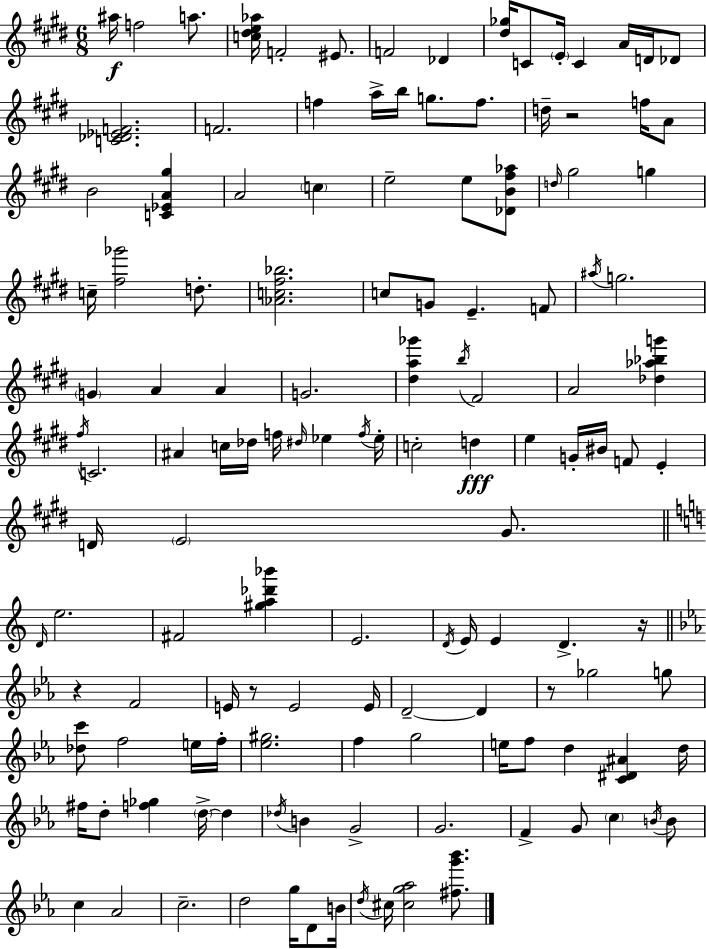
X:1
T:
M:6/8
L:1/8
K:E
!f!^a/2 =f4 =a3/2 | [=cde_a]/2 .=F4 ^E3/2 | =F4 _D2 | [d_g]/2 =C .E/2 =C2 A/2 =D/2 _D |
[=C_D_E=F]6 | =F6 | =f2 !accent!a/2 b/2 =g3/2 =f3/2 | !tenuto!=d/2 z4 =f/2 A |
B4 [=C_EAg]2 | A4 =c2 | !tenuto!e4 e [_DBf_a] | {=d/2} g4 =g2 |
!tenuto!=c/2 [f_g']4 .=d3/2 | [_A=cf_b]6 | =c =G !tenuto!E3 =F | {/^a/2} =g6 |
=G2 A2 A2 | =G6 | [da_g']2 {/b/2} F4 | A4 [_d_a_b=g']2 |
{/f/2} =C6 | ^A2 =c/2 _d/2 =f/2 {^d/2} _e2 {/=f/2} ._e/2 | .=c4 !fff!=d2 | e2 .=G/2 ^B/2 =F .E2 |
=D/2 E4 G3/2 ||
K:Am
{D/2} e6 | ^F4 [^ga_d'_b']2 | E6 | {/D/2} E/2 E2 !accent!D3 z/2 ||
K:Eb
z2 F4 | =E/2 z =E4 =E/2 | !tenuto!D4- D2 | z _g4 =g |
[_dc'] f4 =e/2 .f/2 | [e^g]6 | f2 g4 | =e/2 f d2 [C^D^A]2 =d/2 |
^f/2 .d [=f_g]2 !accent!d/2- d2 | {/_d/2} =B2 !accent!G4 | G6 | !accent!F2 G c2 {/=B/2} =B |
c2 A4 | !tenuto!c6 | d4 g/2 D =B/2 | {/d/2} ^c/2 [^cga]4 [^fg'b']3/2 |]